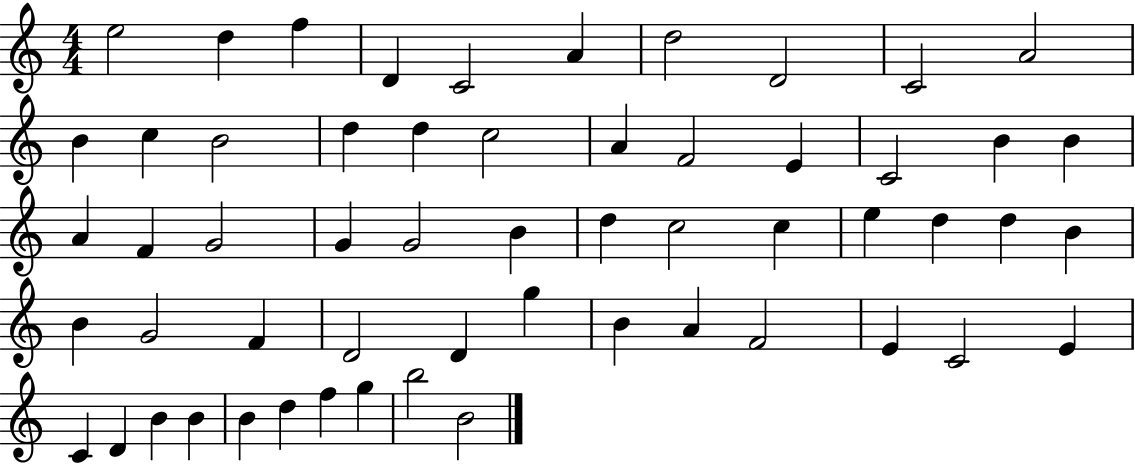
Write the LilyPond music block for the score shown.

{
  \clef treble
  \numericTimeSignature
  \time 4/4
  \key c \major
  e''2 d''4 f''4 | d'4 c'2 a'4 | d''2 d'2 | c'2 a'2 | \break b'4 c''4 b'2 | d''4 d''4 c''2 | a'4 f'2 e'4 | c'2 b'4 b'4 | \break a'4 f'4 g'2 | g'4 g'2 b'4 | d''4 c''2 c''4 | e''4 d''4 d''4 b'4 | \break b'4 g'2 f'4 | d'2 d'4 g''4 | b'4 a'4 f'2 | e'4 c'2 e'4 | \break c'4 d'4 b'4 b'4 | b'4 d''4 f''4 g''4 | b''2 b'2 | \bar "|."
}